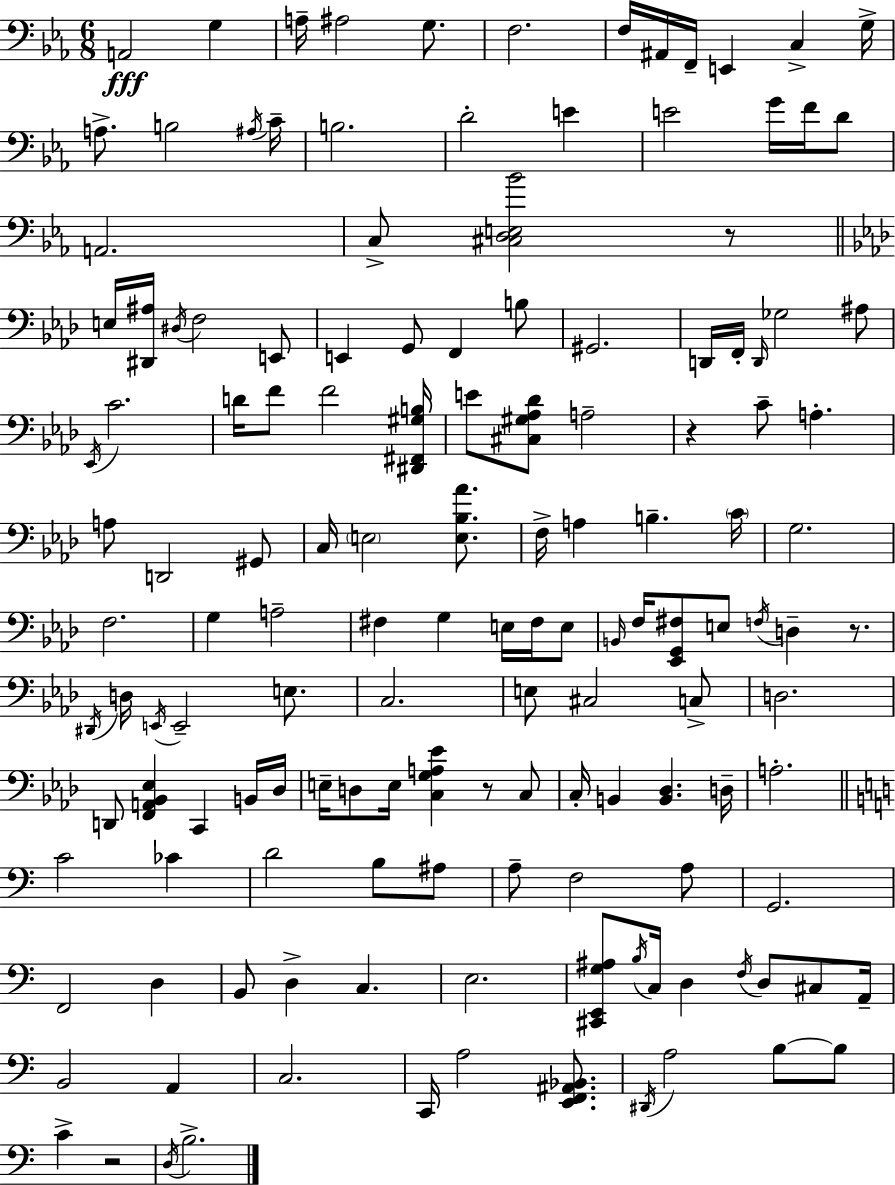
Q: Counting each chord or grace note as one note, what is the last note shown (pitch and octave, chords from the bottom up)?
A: B3